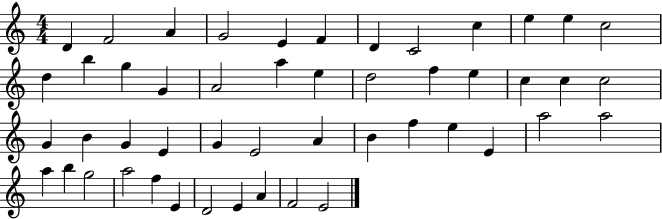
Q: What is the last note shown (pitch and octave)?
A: E4